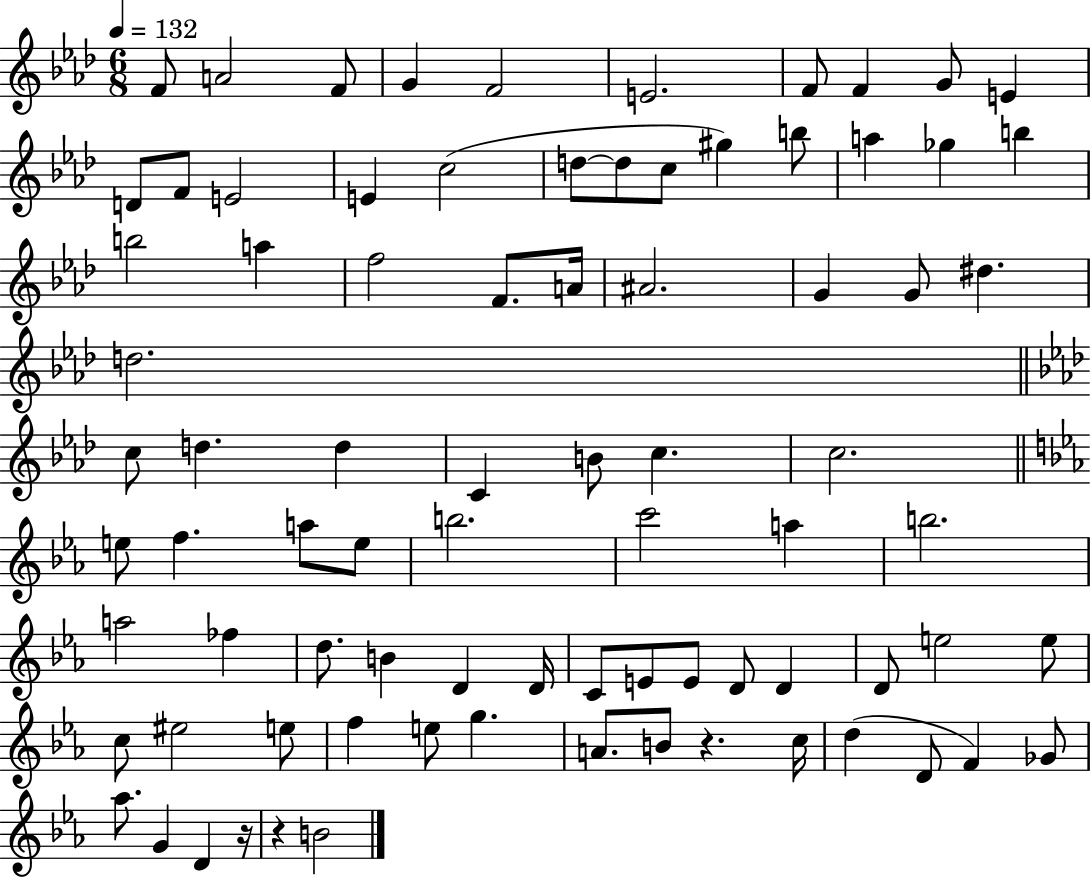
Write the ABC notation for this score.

X:1
T:
M:6/8
L:1/8
Q:1/4=132
K:Ab
F =A4 F | G2 F4 | =E6 | F F2 G =E2 |
=D F =E4 | =E2 (c4 | =d- =d c ^g2) =b | =a2 _g2 =b2 |
=b4 =a2 | f4 F3/2 =A/2 | ^A6 | G2 G ^d3 |
=d6 ||
K:Ab
c =d3 =d2 | C2 =B c3 | c6 ||
K:Cm
=e f3 =a =e | =b6 | c'4 =a2 | =b6 |
=a4 _f2 | d3/2 =B2 D2 D/2 | C =E =E D D2 | D =e4 =e |
c ^e4 =e | f2 =e g3 | =A3/2 =B z3 c/2 | (d2 D F2) _G |
a3/2 G2 D2 z/2 | z2 =B4 |]